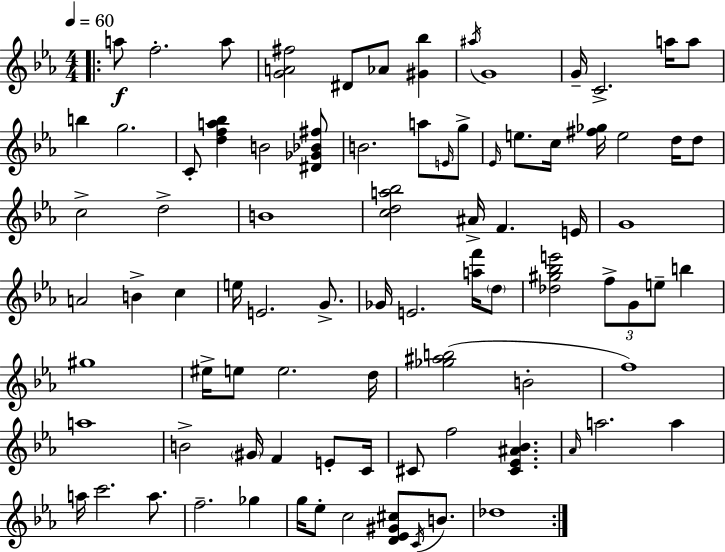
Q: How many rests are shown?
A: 0